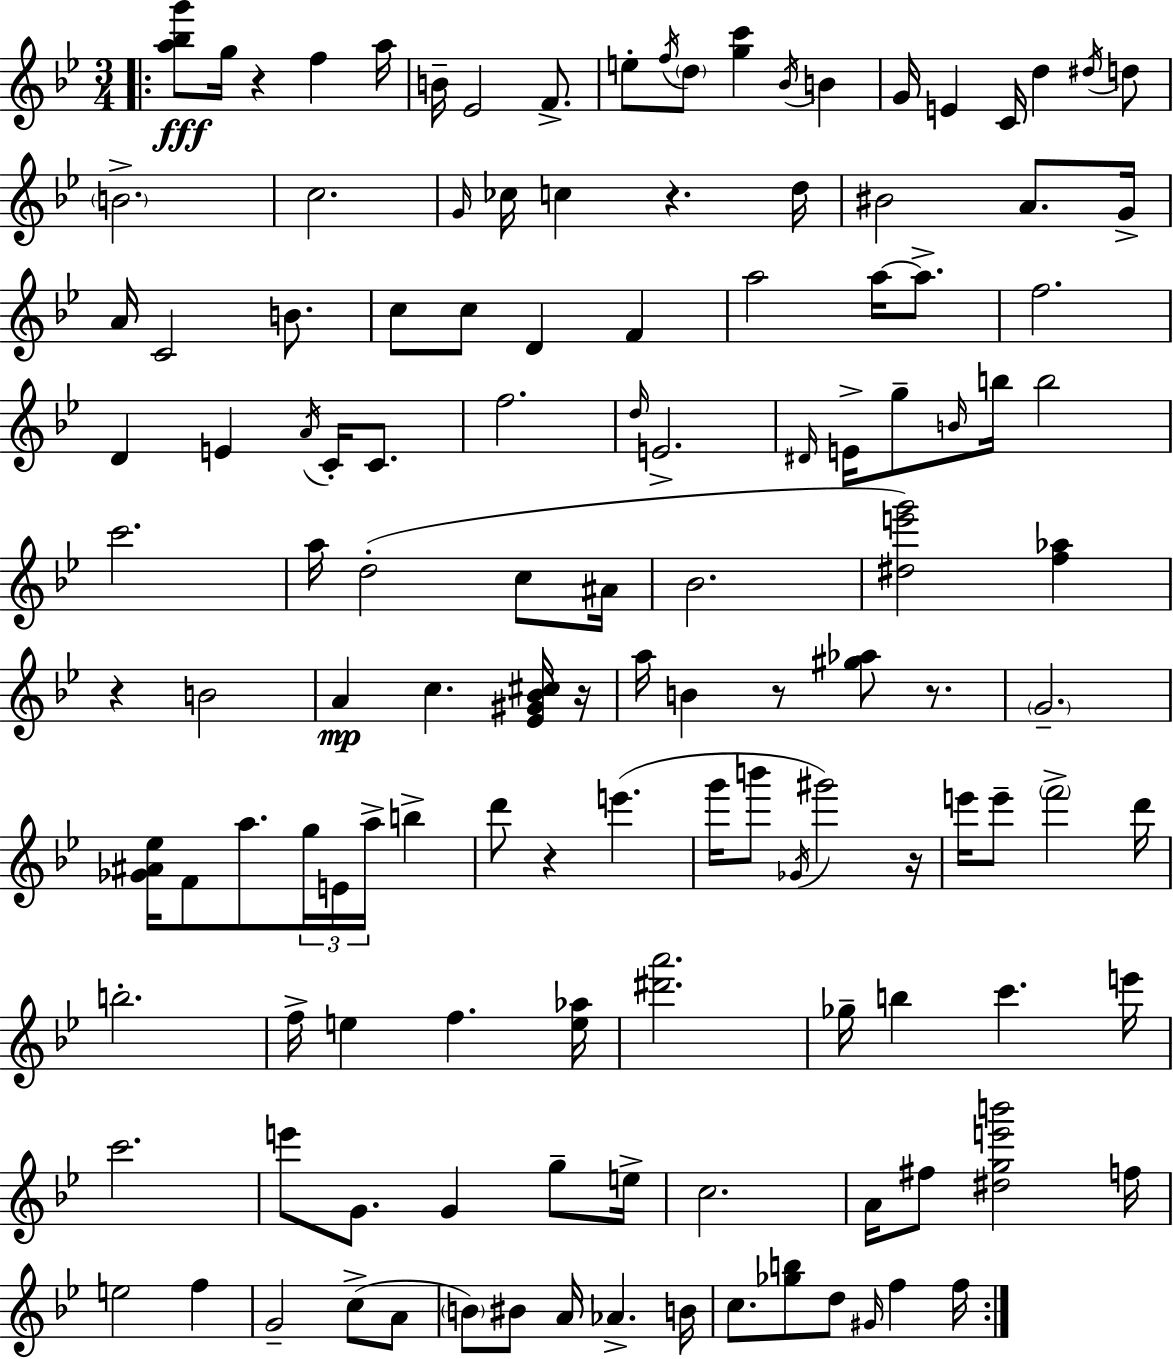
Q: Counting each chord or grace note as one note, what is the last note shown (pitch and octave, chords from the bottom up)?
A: F5